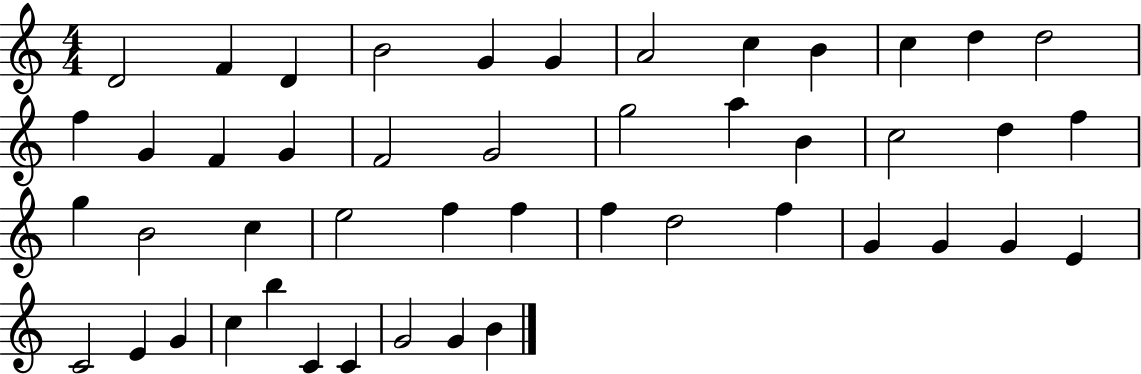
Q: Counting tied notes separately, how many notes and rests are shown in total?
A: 47